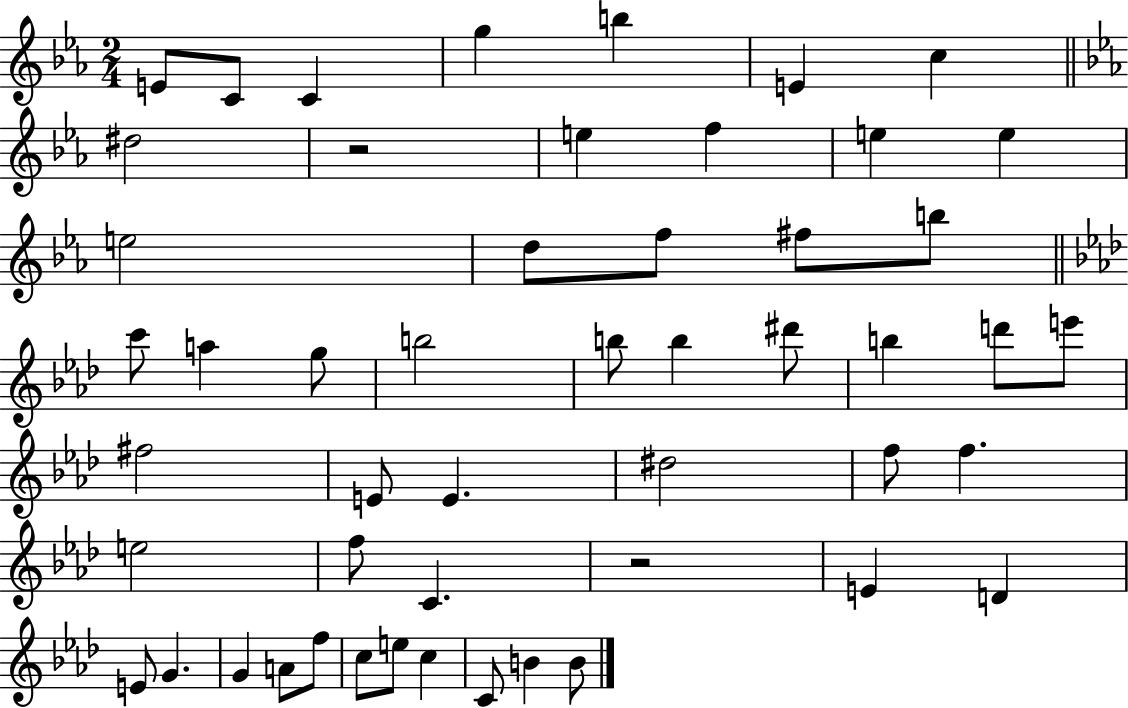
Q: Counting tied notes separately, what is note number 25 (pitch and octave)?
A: B5